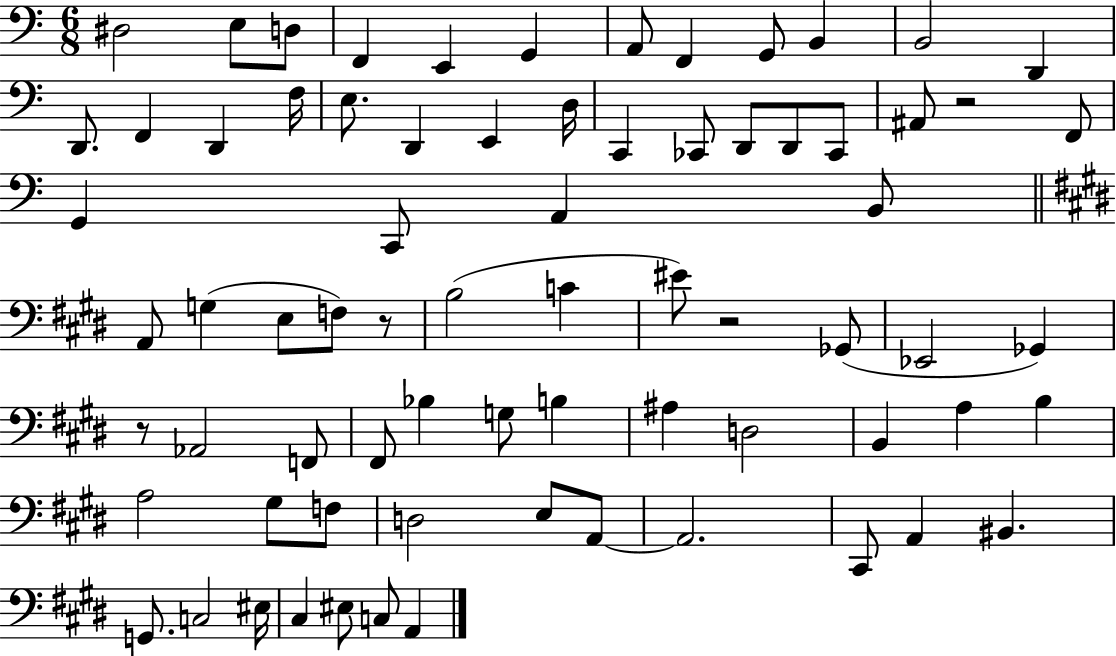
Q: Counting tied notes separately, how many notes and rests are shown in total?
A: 73